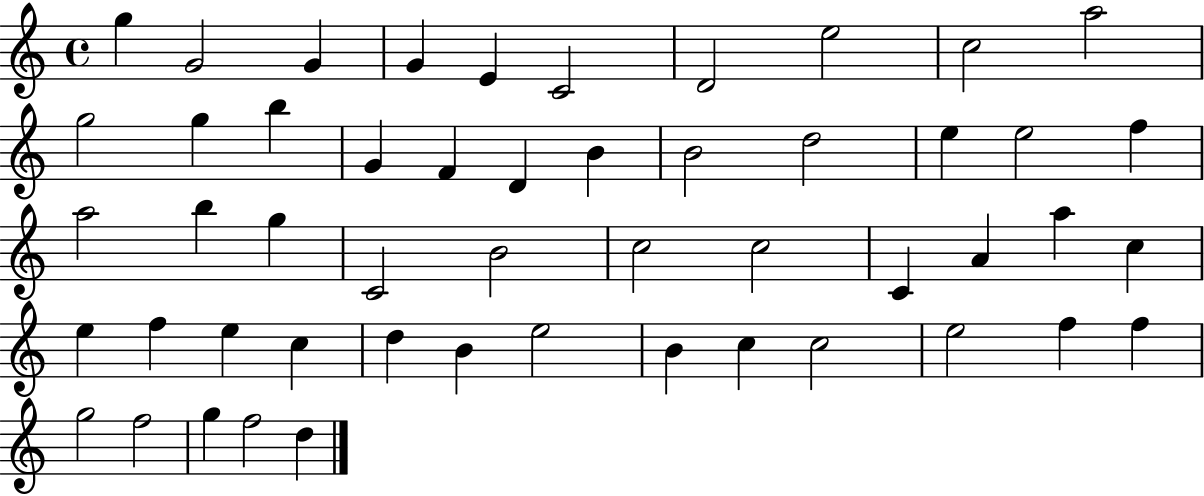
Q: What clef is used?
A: treble